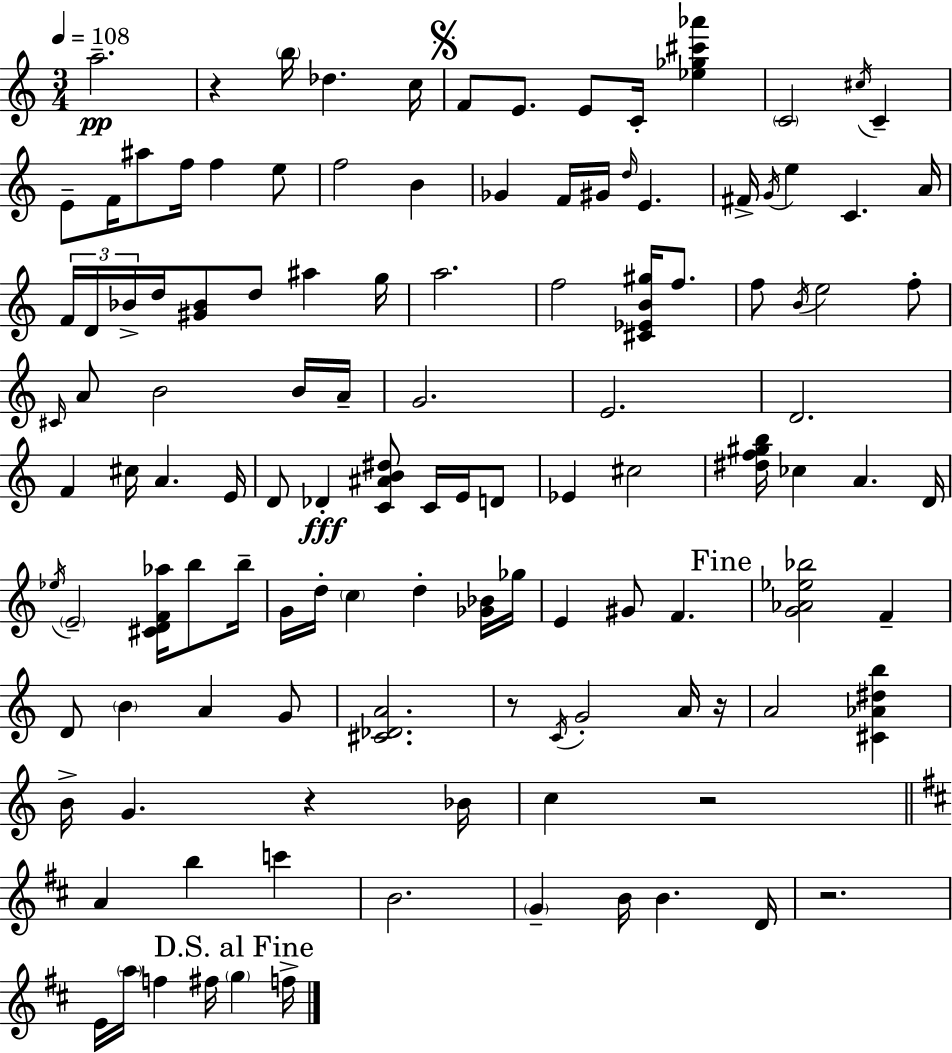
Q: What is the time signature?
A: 3/4